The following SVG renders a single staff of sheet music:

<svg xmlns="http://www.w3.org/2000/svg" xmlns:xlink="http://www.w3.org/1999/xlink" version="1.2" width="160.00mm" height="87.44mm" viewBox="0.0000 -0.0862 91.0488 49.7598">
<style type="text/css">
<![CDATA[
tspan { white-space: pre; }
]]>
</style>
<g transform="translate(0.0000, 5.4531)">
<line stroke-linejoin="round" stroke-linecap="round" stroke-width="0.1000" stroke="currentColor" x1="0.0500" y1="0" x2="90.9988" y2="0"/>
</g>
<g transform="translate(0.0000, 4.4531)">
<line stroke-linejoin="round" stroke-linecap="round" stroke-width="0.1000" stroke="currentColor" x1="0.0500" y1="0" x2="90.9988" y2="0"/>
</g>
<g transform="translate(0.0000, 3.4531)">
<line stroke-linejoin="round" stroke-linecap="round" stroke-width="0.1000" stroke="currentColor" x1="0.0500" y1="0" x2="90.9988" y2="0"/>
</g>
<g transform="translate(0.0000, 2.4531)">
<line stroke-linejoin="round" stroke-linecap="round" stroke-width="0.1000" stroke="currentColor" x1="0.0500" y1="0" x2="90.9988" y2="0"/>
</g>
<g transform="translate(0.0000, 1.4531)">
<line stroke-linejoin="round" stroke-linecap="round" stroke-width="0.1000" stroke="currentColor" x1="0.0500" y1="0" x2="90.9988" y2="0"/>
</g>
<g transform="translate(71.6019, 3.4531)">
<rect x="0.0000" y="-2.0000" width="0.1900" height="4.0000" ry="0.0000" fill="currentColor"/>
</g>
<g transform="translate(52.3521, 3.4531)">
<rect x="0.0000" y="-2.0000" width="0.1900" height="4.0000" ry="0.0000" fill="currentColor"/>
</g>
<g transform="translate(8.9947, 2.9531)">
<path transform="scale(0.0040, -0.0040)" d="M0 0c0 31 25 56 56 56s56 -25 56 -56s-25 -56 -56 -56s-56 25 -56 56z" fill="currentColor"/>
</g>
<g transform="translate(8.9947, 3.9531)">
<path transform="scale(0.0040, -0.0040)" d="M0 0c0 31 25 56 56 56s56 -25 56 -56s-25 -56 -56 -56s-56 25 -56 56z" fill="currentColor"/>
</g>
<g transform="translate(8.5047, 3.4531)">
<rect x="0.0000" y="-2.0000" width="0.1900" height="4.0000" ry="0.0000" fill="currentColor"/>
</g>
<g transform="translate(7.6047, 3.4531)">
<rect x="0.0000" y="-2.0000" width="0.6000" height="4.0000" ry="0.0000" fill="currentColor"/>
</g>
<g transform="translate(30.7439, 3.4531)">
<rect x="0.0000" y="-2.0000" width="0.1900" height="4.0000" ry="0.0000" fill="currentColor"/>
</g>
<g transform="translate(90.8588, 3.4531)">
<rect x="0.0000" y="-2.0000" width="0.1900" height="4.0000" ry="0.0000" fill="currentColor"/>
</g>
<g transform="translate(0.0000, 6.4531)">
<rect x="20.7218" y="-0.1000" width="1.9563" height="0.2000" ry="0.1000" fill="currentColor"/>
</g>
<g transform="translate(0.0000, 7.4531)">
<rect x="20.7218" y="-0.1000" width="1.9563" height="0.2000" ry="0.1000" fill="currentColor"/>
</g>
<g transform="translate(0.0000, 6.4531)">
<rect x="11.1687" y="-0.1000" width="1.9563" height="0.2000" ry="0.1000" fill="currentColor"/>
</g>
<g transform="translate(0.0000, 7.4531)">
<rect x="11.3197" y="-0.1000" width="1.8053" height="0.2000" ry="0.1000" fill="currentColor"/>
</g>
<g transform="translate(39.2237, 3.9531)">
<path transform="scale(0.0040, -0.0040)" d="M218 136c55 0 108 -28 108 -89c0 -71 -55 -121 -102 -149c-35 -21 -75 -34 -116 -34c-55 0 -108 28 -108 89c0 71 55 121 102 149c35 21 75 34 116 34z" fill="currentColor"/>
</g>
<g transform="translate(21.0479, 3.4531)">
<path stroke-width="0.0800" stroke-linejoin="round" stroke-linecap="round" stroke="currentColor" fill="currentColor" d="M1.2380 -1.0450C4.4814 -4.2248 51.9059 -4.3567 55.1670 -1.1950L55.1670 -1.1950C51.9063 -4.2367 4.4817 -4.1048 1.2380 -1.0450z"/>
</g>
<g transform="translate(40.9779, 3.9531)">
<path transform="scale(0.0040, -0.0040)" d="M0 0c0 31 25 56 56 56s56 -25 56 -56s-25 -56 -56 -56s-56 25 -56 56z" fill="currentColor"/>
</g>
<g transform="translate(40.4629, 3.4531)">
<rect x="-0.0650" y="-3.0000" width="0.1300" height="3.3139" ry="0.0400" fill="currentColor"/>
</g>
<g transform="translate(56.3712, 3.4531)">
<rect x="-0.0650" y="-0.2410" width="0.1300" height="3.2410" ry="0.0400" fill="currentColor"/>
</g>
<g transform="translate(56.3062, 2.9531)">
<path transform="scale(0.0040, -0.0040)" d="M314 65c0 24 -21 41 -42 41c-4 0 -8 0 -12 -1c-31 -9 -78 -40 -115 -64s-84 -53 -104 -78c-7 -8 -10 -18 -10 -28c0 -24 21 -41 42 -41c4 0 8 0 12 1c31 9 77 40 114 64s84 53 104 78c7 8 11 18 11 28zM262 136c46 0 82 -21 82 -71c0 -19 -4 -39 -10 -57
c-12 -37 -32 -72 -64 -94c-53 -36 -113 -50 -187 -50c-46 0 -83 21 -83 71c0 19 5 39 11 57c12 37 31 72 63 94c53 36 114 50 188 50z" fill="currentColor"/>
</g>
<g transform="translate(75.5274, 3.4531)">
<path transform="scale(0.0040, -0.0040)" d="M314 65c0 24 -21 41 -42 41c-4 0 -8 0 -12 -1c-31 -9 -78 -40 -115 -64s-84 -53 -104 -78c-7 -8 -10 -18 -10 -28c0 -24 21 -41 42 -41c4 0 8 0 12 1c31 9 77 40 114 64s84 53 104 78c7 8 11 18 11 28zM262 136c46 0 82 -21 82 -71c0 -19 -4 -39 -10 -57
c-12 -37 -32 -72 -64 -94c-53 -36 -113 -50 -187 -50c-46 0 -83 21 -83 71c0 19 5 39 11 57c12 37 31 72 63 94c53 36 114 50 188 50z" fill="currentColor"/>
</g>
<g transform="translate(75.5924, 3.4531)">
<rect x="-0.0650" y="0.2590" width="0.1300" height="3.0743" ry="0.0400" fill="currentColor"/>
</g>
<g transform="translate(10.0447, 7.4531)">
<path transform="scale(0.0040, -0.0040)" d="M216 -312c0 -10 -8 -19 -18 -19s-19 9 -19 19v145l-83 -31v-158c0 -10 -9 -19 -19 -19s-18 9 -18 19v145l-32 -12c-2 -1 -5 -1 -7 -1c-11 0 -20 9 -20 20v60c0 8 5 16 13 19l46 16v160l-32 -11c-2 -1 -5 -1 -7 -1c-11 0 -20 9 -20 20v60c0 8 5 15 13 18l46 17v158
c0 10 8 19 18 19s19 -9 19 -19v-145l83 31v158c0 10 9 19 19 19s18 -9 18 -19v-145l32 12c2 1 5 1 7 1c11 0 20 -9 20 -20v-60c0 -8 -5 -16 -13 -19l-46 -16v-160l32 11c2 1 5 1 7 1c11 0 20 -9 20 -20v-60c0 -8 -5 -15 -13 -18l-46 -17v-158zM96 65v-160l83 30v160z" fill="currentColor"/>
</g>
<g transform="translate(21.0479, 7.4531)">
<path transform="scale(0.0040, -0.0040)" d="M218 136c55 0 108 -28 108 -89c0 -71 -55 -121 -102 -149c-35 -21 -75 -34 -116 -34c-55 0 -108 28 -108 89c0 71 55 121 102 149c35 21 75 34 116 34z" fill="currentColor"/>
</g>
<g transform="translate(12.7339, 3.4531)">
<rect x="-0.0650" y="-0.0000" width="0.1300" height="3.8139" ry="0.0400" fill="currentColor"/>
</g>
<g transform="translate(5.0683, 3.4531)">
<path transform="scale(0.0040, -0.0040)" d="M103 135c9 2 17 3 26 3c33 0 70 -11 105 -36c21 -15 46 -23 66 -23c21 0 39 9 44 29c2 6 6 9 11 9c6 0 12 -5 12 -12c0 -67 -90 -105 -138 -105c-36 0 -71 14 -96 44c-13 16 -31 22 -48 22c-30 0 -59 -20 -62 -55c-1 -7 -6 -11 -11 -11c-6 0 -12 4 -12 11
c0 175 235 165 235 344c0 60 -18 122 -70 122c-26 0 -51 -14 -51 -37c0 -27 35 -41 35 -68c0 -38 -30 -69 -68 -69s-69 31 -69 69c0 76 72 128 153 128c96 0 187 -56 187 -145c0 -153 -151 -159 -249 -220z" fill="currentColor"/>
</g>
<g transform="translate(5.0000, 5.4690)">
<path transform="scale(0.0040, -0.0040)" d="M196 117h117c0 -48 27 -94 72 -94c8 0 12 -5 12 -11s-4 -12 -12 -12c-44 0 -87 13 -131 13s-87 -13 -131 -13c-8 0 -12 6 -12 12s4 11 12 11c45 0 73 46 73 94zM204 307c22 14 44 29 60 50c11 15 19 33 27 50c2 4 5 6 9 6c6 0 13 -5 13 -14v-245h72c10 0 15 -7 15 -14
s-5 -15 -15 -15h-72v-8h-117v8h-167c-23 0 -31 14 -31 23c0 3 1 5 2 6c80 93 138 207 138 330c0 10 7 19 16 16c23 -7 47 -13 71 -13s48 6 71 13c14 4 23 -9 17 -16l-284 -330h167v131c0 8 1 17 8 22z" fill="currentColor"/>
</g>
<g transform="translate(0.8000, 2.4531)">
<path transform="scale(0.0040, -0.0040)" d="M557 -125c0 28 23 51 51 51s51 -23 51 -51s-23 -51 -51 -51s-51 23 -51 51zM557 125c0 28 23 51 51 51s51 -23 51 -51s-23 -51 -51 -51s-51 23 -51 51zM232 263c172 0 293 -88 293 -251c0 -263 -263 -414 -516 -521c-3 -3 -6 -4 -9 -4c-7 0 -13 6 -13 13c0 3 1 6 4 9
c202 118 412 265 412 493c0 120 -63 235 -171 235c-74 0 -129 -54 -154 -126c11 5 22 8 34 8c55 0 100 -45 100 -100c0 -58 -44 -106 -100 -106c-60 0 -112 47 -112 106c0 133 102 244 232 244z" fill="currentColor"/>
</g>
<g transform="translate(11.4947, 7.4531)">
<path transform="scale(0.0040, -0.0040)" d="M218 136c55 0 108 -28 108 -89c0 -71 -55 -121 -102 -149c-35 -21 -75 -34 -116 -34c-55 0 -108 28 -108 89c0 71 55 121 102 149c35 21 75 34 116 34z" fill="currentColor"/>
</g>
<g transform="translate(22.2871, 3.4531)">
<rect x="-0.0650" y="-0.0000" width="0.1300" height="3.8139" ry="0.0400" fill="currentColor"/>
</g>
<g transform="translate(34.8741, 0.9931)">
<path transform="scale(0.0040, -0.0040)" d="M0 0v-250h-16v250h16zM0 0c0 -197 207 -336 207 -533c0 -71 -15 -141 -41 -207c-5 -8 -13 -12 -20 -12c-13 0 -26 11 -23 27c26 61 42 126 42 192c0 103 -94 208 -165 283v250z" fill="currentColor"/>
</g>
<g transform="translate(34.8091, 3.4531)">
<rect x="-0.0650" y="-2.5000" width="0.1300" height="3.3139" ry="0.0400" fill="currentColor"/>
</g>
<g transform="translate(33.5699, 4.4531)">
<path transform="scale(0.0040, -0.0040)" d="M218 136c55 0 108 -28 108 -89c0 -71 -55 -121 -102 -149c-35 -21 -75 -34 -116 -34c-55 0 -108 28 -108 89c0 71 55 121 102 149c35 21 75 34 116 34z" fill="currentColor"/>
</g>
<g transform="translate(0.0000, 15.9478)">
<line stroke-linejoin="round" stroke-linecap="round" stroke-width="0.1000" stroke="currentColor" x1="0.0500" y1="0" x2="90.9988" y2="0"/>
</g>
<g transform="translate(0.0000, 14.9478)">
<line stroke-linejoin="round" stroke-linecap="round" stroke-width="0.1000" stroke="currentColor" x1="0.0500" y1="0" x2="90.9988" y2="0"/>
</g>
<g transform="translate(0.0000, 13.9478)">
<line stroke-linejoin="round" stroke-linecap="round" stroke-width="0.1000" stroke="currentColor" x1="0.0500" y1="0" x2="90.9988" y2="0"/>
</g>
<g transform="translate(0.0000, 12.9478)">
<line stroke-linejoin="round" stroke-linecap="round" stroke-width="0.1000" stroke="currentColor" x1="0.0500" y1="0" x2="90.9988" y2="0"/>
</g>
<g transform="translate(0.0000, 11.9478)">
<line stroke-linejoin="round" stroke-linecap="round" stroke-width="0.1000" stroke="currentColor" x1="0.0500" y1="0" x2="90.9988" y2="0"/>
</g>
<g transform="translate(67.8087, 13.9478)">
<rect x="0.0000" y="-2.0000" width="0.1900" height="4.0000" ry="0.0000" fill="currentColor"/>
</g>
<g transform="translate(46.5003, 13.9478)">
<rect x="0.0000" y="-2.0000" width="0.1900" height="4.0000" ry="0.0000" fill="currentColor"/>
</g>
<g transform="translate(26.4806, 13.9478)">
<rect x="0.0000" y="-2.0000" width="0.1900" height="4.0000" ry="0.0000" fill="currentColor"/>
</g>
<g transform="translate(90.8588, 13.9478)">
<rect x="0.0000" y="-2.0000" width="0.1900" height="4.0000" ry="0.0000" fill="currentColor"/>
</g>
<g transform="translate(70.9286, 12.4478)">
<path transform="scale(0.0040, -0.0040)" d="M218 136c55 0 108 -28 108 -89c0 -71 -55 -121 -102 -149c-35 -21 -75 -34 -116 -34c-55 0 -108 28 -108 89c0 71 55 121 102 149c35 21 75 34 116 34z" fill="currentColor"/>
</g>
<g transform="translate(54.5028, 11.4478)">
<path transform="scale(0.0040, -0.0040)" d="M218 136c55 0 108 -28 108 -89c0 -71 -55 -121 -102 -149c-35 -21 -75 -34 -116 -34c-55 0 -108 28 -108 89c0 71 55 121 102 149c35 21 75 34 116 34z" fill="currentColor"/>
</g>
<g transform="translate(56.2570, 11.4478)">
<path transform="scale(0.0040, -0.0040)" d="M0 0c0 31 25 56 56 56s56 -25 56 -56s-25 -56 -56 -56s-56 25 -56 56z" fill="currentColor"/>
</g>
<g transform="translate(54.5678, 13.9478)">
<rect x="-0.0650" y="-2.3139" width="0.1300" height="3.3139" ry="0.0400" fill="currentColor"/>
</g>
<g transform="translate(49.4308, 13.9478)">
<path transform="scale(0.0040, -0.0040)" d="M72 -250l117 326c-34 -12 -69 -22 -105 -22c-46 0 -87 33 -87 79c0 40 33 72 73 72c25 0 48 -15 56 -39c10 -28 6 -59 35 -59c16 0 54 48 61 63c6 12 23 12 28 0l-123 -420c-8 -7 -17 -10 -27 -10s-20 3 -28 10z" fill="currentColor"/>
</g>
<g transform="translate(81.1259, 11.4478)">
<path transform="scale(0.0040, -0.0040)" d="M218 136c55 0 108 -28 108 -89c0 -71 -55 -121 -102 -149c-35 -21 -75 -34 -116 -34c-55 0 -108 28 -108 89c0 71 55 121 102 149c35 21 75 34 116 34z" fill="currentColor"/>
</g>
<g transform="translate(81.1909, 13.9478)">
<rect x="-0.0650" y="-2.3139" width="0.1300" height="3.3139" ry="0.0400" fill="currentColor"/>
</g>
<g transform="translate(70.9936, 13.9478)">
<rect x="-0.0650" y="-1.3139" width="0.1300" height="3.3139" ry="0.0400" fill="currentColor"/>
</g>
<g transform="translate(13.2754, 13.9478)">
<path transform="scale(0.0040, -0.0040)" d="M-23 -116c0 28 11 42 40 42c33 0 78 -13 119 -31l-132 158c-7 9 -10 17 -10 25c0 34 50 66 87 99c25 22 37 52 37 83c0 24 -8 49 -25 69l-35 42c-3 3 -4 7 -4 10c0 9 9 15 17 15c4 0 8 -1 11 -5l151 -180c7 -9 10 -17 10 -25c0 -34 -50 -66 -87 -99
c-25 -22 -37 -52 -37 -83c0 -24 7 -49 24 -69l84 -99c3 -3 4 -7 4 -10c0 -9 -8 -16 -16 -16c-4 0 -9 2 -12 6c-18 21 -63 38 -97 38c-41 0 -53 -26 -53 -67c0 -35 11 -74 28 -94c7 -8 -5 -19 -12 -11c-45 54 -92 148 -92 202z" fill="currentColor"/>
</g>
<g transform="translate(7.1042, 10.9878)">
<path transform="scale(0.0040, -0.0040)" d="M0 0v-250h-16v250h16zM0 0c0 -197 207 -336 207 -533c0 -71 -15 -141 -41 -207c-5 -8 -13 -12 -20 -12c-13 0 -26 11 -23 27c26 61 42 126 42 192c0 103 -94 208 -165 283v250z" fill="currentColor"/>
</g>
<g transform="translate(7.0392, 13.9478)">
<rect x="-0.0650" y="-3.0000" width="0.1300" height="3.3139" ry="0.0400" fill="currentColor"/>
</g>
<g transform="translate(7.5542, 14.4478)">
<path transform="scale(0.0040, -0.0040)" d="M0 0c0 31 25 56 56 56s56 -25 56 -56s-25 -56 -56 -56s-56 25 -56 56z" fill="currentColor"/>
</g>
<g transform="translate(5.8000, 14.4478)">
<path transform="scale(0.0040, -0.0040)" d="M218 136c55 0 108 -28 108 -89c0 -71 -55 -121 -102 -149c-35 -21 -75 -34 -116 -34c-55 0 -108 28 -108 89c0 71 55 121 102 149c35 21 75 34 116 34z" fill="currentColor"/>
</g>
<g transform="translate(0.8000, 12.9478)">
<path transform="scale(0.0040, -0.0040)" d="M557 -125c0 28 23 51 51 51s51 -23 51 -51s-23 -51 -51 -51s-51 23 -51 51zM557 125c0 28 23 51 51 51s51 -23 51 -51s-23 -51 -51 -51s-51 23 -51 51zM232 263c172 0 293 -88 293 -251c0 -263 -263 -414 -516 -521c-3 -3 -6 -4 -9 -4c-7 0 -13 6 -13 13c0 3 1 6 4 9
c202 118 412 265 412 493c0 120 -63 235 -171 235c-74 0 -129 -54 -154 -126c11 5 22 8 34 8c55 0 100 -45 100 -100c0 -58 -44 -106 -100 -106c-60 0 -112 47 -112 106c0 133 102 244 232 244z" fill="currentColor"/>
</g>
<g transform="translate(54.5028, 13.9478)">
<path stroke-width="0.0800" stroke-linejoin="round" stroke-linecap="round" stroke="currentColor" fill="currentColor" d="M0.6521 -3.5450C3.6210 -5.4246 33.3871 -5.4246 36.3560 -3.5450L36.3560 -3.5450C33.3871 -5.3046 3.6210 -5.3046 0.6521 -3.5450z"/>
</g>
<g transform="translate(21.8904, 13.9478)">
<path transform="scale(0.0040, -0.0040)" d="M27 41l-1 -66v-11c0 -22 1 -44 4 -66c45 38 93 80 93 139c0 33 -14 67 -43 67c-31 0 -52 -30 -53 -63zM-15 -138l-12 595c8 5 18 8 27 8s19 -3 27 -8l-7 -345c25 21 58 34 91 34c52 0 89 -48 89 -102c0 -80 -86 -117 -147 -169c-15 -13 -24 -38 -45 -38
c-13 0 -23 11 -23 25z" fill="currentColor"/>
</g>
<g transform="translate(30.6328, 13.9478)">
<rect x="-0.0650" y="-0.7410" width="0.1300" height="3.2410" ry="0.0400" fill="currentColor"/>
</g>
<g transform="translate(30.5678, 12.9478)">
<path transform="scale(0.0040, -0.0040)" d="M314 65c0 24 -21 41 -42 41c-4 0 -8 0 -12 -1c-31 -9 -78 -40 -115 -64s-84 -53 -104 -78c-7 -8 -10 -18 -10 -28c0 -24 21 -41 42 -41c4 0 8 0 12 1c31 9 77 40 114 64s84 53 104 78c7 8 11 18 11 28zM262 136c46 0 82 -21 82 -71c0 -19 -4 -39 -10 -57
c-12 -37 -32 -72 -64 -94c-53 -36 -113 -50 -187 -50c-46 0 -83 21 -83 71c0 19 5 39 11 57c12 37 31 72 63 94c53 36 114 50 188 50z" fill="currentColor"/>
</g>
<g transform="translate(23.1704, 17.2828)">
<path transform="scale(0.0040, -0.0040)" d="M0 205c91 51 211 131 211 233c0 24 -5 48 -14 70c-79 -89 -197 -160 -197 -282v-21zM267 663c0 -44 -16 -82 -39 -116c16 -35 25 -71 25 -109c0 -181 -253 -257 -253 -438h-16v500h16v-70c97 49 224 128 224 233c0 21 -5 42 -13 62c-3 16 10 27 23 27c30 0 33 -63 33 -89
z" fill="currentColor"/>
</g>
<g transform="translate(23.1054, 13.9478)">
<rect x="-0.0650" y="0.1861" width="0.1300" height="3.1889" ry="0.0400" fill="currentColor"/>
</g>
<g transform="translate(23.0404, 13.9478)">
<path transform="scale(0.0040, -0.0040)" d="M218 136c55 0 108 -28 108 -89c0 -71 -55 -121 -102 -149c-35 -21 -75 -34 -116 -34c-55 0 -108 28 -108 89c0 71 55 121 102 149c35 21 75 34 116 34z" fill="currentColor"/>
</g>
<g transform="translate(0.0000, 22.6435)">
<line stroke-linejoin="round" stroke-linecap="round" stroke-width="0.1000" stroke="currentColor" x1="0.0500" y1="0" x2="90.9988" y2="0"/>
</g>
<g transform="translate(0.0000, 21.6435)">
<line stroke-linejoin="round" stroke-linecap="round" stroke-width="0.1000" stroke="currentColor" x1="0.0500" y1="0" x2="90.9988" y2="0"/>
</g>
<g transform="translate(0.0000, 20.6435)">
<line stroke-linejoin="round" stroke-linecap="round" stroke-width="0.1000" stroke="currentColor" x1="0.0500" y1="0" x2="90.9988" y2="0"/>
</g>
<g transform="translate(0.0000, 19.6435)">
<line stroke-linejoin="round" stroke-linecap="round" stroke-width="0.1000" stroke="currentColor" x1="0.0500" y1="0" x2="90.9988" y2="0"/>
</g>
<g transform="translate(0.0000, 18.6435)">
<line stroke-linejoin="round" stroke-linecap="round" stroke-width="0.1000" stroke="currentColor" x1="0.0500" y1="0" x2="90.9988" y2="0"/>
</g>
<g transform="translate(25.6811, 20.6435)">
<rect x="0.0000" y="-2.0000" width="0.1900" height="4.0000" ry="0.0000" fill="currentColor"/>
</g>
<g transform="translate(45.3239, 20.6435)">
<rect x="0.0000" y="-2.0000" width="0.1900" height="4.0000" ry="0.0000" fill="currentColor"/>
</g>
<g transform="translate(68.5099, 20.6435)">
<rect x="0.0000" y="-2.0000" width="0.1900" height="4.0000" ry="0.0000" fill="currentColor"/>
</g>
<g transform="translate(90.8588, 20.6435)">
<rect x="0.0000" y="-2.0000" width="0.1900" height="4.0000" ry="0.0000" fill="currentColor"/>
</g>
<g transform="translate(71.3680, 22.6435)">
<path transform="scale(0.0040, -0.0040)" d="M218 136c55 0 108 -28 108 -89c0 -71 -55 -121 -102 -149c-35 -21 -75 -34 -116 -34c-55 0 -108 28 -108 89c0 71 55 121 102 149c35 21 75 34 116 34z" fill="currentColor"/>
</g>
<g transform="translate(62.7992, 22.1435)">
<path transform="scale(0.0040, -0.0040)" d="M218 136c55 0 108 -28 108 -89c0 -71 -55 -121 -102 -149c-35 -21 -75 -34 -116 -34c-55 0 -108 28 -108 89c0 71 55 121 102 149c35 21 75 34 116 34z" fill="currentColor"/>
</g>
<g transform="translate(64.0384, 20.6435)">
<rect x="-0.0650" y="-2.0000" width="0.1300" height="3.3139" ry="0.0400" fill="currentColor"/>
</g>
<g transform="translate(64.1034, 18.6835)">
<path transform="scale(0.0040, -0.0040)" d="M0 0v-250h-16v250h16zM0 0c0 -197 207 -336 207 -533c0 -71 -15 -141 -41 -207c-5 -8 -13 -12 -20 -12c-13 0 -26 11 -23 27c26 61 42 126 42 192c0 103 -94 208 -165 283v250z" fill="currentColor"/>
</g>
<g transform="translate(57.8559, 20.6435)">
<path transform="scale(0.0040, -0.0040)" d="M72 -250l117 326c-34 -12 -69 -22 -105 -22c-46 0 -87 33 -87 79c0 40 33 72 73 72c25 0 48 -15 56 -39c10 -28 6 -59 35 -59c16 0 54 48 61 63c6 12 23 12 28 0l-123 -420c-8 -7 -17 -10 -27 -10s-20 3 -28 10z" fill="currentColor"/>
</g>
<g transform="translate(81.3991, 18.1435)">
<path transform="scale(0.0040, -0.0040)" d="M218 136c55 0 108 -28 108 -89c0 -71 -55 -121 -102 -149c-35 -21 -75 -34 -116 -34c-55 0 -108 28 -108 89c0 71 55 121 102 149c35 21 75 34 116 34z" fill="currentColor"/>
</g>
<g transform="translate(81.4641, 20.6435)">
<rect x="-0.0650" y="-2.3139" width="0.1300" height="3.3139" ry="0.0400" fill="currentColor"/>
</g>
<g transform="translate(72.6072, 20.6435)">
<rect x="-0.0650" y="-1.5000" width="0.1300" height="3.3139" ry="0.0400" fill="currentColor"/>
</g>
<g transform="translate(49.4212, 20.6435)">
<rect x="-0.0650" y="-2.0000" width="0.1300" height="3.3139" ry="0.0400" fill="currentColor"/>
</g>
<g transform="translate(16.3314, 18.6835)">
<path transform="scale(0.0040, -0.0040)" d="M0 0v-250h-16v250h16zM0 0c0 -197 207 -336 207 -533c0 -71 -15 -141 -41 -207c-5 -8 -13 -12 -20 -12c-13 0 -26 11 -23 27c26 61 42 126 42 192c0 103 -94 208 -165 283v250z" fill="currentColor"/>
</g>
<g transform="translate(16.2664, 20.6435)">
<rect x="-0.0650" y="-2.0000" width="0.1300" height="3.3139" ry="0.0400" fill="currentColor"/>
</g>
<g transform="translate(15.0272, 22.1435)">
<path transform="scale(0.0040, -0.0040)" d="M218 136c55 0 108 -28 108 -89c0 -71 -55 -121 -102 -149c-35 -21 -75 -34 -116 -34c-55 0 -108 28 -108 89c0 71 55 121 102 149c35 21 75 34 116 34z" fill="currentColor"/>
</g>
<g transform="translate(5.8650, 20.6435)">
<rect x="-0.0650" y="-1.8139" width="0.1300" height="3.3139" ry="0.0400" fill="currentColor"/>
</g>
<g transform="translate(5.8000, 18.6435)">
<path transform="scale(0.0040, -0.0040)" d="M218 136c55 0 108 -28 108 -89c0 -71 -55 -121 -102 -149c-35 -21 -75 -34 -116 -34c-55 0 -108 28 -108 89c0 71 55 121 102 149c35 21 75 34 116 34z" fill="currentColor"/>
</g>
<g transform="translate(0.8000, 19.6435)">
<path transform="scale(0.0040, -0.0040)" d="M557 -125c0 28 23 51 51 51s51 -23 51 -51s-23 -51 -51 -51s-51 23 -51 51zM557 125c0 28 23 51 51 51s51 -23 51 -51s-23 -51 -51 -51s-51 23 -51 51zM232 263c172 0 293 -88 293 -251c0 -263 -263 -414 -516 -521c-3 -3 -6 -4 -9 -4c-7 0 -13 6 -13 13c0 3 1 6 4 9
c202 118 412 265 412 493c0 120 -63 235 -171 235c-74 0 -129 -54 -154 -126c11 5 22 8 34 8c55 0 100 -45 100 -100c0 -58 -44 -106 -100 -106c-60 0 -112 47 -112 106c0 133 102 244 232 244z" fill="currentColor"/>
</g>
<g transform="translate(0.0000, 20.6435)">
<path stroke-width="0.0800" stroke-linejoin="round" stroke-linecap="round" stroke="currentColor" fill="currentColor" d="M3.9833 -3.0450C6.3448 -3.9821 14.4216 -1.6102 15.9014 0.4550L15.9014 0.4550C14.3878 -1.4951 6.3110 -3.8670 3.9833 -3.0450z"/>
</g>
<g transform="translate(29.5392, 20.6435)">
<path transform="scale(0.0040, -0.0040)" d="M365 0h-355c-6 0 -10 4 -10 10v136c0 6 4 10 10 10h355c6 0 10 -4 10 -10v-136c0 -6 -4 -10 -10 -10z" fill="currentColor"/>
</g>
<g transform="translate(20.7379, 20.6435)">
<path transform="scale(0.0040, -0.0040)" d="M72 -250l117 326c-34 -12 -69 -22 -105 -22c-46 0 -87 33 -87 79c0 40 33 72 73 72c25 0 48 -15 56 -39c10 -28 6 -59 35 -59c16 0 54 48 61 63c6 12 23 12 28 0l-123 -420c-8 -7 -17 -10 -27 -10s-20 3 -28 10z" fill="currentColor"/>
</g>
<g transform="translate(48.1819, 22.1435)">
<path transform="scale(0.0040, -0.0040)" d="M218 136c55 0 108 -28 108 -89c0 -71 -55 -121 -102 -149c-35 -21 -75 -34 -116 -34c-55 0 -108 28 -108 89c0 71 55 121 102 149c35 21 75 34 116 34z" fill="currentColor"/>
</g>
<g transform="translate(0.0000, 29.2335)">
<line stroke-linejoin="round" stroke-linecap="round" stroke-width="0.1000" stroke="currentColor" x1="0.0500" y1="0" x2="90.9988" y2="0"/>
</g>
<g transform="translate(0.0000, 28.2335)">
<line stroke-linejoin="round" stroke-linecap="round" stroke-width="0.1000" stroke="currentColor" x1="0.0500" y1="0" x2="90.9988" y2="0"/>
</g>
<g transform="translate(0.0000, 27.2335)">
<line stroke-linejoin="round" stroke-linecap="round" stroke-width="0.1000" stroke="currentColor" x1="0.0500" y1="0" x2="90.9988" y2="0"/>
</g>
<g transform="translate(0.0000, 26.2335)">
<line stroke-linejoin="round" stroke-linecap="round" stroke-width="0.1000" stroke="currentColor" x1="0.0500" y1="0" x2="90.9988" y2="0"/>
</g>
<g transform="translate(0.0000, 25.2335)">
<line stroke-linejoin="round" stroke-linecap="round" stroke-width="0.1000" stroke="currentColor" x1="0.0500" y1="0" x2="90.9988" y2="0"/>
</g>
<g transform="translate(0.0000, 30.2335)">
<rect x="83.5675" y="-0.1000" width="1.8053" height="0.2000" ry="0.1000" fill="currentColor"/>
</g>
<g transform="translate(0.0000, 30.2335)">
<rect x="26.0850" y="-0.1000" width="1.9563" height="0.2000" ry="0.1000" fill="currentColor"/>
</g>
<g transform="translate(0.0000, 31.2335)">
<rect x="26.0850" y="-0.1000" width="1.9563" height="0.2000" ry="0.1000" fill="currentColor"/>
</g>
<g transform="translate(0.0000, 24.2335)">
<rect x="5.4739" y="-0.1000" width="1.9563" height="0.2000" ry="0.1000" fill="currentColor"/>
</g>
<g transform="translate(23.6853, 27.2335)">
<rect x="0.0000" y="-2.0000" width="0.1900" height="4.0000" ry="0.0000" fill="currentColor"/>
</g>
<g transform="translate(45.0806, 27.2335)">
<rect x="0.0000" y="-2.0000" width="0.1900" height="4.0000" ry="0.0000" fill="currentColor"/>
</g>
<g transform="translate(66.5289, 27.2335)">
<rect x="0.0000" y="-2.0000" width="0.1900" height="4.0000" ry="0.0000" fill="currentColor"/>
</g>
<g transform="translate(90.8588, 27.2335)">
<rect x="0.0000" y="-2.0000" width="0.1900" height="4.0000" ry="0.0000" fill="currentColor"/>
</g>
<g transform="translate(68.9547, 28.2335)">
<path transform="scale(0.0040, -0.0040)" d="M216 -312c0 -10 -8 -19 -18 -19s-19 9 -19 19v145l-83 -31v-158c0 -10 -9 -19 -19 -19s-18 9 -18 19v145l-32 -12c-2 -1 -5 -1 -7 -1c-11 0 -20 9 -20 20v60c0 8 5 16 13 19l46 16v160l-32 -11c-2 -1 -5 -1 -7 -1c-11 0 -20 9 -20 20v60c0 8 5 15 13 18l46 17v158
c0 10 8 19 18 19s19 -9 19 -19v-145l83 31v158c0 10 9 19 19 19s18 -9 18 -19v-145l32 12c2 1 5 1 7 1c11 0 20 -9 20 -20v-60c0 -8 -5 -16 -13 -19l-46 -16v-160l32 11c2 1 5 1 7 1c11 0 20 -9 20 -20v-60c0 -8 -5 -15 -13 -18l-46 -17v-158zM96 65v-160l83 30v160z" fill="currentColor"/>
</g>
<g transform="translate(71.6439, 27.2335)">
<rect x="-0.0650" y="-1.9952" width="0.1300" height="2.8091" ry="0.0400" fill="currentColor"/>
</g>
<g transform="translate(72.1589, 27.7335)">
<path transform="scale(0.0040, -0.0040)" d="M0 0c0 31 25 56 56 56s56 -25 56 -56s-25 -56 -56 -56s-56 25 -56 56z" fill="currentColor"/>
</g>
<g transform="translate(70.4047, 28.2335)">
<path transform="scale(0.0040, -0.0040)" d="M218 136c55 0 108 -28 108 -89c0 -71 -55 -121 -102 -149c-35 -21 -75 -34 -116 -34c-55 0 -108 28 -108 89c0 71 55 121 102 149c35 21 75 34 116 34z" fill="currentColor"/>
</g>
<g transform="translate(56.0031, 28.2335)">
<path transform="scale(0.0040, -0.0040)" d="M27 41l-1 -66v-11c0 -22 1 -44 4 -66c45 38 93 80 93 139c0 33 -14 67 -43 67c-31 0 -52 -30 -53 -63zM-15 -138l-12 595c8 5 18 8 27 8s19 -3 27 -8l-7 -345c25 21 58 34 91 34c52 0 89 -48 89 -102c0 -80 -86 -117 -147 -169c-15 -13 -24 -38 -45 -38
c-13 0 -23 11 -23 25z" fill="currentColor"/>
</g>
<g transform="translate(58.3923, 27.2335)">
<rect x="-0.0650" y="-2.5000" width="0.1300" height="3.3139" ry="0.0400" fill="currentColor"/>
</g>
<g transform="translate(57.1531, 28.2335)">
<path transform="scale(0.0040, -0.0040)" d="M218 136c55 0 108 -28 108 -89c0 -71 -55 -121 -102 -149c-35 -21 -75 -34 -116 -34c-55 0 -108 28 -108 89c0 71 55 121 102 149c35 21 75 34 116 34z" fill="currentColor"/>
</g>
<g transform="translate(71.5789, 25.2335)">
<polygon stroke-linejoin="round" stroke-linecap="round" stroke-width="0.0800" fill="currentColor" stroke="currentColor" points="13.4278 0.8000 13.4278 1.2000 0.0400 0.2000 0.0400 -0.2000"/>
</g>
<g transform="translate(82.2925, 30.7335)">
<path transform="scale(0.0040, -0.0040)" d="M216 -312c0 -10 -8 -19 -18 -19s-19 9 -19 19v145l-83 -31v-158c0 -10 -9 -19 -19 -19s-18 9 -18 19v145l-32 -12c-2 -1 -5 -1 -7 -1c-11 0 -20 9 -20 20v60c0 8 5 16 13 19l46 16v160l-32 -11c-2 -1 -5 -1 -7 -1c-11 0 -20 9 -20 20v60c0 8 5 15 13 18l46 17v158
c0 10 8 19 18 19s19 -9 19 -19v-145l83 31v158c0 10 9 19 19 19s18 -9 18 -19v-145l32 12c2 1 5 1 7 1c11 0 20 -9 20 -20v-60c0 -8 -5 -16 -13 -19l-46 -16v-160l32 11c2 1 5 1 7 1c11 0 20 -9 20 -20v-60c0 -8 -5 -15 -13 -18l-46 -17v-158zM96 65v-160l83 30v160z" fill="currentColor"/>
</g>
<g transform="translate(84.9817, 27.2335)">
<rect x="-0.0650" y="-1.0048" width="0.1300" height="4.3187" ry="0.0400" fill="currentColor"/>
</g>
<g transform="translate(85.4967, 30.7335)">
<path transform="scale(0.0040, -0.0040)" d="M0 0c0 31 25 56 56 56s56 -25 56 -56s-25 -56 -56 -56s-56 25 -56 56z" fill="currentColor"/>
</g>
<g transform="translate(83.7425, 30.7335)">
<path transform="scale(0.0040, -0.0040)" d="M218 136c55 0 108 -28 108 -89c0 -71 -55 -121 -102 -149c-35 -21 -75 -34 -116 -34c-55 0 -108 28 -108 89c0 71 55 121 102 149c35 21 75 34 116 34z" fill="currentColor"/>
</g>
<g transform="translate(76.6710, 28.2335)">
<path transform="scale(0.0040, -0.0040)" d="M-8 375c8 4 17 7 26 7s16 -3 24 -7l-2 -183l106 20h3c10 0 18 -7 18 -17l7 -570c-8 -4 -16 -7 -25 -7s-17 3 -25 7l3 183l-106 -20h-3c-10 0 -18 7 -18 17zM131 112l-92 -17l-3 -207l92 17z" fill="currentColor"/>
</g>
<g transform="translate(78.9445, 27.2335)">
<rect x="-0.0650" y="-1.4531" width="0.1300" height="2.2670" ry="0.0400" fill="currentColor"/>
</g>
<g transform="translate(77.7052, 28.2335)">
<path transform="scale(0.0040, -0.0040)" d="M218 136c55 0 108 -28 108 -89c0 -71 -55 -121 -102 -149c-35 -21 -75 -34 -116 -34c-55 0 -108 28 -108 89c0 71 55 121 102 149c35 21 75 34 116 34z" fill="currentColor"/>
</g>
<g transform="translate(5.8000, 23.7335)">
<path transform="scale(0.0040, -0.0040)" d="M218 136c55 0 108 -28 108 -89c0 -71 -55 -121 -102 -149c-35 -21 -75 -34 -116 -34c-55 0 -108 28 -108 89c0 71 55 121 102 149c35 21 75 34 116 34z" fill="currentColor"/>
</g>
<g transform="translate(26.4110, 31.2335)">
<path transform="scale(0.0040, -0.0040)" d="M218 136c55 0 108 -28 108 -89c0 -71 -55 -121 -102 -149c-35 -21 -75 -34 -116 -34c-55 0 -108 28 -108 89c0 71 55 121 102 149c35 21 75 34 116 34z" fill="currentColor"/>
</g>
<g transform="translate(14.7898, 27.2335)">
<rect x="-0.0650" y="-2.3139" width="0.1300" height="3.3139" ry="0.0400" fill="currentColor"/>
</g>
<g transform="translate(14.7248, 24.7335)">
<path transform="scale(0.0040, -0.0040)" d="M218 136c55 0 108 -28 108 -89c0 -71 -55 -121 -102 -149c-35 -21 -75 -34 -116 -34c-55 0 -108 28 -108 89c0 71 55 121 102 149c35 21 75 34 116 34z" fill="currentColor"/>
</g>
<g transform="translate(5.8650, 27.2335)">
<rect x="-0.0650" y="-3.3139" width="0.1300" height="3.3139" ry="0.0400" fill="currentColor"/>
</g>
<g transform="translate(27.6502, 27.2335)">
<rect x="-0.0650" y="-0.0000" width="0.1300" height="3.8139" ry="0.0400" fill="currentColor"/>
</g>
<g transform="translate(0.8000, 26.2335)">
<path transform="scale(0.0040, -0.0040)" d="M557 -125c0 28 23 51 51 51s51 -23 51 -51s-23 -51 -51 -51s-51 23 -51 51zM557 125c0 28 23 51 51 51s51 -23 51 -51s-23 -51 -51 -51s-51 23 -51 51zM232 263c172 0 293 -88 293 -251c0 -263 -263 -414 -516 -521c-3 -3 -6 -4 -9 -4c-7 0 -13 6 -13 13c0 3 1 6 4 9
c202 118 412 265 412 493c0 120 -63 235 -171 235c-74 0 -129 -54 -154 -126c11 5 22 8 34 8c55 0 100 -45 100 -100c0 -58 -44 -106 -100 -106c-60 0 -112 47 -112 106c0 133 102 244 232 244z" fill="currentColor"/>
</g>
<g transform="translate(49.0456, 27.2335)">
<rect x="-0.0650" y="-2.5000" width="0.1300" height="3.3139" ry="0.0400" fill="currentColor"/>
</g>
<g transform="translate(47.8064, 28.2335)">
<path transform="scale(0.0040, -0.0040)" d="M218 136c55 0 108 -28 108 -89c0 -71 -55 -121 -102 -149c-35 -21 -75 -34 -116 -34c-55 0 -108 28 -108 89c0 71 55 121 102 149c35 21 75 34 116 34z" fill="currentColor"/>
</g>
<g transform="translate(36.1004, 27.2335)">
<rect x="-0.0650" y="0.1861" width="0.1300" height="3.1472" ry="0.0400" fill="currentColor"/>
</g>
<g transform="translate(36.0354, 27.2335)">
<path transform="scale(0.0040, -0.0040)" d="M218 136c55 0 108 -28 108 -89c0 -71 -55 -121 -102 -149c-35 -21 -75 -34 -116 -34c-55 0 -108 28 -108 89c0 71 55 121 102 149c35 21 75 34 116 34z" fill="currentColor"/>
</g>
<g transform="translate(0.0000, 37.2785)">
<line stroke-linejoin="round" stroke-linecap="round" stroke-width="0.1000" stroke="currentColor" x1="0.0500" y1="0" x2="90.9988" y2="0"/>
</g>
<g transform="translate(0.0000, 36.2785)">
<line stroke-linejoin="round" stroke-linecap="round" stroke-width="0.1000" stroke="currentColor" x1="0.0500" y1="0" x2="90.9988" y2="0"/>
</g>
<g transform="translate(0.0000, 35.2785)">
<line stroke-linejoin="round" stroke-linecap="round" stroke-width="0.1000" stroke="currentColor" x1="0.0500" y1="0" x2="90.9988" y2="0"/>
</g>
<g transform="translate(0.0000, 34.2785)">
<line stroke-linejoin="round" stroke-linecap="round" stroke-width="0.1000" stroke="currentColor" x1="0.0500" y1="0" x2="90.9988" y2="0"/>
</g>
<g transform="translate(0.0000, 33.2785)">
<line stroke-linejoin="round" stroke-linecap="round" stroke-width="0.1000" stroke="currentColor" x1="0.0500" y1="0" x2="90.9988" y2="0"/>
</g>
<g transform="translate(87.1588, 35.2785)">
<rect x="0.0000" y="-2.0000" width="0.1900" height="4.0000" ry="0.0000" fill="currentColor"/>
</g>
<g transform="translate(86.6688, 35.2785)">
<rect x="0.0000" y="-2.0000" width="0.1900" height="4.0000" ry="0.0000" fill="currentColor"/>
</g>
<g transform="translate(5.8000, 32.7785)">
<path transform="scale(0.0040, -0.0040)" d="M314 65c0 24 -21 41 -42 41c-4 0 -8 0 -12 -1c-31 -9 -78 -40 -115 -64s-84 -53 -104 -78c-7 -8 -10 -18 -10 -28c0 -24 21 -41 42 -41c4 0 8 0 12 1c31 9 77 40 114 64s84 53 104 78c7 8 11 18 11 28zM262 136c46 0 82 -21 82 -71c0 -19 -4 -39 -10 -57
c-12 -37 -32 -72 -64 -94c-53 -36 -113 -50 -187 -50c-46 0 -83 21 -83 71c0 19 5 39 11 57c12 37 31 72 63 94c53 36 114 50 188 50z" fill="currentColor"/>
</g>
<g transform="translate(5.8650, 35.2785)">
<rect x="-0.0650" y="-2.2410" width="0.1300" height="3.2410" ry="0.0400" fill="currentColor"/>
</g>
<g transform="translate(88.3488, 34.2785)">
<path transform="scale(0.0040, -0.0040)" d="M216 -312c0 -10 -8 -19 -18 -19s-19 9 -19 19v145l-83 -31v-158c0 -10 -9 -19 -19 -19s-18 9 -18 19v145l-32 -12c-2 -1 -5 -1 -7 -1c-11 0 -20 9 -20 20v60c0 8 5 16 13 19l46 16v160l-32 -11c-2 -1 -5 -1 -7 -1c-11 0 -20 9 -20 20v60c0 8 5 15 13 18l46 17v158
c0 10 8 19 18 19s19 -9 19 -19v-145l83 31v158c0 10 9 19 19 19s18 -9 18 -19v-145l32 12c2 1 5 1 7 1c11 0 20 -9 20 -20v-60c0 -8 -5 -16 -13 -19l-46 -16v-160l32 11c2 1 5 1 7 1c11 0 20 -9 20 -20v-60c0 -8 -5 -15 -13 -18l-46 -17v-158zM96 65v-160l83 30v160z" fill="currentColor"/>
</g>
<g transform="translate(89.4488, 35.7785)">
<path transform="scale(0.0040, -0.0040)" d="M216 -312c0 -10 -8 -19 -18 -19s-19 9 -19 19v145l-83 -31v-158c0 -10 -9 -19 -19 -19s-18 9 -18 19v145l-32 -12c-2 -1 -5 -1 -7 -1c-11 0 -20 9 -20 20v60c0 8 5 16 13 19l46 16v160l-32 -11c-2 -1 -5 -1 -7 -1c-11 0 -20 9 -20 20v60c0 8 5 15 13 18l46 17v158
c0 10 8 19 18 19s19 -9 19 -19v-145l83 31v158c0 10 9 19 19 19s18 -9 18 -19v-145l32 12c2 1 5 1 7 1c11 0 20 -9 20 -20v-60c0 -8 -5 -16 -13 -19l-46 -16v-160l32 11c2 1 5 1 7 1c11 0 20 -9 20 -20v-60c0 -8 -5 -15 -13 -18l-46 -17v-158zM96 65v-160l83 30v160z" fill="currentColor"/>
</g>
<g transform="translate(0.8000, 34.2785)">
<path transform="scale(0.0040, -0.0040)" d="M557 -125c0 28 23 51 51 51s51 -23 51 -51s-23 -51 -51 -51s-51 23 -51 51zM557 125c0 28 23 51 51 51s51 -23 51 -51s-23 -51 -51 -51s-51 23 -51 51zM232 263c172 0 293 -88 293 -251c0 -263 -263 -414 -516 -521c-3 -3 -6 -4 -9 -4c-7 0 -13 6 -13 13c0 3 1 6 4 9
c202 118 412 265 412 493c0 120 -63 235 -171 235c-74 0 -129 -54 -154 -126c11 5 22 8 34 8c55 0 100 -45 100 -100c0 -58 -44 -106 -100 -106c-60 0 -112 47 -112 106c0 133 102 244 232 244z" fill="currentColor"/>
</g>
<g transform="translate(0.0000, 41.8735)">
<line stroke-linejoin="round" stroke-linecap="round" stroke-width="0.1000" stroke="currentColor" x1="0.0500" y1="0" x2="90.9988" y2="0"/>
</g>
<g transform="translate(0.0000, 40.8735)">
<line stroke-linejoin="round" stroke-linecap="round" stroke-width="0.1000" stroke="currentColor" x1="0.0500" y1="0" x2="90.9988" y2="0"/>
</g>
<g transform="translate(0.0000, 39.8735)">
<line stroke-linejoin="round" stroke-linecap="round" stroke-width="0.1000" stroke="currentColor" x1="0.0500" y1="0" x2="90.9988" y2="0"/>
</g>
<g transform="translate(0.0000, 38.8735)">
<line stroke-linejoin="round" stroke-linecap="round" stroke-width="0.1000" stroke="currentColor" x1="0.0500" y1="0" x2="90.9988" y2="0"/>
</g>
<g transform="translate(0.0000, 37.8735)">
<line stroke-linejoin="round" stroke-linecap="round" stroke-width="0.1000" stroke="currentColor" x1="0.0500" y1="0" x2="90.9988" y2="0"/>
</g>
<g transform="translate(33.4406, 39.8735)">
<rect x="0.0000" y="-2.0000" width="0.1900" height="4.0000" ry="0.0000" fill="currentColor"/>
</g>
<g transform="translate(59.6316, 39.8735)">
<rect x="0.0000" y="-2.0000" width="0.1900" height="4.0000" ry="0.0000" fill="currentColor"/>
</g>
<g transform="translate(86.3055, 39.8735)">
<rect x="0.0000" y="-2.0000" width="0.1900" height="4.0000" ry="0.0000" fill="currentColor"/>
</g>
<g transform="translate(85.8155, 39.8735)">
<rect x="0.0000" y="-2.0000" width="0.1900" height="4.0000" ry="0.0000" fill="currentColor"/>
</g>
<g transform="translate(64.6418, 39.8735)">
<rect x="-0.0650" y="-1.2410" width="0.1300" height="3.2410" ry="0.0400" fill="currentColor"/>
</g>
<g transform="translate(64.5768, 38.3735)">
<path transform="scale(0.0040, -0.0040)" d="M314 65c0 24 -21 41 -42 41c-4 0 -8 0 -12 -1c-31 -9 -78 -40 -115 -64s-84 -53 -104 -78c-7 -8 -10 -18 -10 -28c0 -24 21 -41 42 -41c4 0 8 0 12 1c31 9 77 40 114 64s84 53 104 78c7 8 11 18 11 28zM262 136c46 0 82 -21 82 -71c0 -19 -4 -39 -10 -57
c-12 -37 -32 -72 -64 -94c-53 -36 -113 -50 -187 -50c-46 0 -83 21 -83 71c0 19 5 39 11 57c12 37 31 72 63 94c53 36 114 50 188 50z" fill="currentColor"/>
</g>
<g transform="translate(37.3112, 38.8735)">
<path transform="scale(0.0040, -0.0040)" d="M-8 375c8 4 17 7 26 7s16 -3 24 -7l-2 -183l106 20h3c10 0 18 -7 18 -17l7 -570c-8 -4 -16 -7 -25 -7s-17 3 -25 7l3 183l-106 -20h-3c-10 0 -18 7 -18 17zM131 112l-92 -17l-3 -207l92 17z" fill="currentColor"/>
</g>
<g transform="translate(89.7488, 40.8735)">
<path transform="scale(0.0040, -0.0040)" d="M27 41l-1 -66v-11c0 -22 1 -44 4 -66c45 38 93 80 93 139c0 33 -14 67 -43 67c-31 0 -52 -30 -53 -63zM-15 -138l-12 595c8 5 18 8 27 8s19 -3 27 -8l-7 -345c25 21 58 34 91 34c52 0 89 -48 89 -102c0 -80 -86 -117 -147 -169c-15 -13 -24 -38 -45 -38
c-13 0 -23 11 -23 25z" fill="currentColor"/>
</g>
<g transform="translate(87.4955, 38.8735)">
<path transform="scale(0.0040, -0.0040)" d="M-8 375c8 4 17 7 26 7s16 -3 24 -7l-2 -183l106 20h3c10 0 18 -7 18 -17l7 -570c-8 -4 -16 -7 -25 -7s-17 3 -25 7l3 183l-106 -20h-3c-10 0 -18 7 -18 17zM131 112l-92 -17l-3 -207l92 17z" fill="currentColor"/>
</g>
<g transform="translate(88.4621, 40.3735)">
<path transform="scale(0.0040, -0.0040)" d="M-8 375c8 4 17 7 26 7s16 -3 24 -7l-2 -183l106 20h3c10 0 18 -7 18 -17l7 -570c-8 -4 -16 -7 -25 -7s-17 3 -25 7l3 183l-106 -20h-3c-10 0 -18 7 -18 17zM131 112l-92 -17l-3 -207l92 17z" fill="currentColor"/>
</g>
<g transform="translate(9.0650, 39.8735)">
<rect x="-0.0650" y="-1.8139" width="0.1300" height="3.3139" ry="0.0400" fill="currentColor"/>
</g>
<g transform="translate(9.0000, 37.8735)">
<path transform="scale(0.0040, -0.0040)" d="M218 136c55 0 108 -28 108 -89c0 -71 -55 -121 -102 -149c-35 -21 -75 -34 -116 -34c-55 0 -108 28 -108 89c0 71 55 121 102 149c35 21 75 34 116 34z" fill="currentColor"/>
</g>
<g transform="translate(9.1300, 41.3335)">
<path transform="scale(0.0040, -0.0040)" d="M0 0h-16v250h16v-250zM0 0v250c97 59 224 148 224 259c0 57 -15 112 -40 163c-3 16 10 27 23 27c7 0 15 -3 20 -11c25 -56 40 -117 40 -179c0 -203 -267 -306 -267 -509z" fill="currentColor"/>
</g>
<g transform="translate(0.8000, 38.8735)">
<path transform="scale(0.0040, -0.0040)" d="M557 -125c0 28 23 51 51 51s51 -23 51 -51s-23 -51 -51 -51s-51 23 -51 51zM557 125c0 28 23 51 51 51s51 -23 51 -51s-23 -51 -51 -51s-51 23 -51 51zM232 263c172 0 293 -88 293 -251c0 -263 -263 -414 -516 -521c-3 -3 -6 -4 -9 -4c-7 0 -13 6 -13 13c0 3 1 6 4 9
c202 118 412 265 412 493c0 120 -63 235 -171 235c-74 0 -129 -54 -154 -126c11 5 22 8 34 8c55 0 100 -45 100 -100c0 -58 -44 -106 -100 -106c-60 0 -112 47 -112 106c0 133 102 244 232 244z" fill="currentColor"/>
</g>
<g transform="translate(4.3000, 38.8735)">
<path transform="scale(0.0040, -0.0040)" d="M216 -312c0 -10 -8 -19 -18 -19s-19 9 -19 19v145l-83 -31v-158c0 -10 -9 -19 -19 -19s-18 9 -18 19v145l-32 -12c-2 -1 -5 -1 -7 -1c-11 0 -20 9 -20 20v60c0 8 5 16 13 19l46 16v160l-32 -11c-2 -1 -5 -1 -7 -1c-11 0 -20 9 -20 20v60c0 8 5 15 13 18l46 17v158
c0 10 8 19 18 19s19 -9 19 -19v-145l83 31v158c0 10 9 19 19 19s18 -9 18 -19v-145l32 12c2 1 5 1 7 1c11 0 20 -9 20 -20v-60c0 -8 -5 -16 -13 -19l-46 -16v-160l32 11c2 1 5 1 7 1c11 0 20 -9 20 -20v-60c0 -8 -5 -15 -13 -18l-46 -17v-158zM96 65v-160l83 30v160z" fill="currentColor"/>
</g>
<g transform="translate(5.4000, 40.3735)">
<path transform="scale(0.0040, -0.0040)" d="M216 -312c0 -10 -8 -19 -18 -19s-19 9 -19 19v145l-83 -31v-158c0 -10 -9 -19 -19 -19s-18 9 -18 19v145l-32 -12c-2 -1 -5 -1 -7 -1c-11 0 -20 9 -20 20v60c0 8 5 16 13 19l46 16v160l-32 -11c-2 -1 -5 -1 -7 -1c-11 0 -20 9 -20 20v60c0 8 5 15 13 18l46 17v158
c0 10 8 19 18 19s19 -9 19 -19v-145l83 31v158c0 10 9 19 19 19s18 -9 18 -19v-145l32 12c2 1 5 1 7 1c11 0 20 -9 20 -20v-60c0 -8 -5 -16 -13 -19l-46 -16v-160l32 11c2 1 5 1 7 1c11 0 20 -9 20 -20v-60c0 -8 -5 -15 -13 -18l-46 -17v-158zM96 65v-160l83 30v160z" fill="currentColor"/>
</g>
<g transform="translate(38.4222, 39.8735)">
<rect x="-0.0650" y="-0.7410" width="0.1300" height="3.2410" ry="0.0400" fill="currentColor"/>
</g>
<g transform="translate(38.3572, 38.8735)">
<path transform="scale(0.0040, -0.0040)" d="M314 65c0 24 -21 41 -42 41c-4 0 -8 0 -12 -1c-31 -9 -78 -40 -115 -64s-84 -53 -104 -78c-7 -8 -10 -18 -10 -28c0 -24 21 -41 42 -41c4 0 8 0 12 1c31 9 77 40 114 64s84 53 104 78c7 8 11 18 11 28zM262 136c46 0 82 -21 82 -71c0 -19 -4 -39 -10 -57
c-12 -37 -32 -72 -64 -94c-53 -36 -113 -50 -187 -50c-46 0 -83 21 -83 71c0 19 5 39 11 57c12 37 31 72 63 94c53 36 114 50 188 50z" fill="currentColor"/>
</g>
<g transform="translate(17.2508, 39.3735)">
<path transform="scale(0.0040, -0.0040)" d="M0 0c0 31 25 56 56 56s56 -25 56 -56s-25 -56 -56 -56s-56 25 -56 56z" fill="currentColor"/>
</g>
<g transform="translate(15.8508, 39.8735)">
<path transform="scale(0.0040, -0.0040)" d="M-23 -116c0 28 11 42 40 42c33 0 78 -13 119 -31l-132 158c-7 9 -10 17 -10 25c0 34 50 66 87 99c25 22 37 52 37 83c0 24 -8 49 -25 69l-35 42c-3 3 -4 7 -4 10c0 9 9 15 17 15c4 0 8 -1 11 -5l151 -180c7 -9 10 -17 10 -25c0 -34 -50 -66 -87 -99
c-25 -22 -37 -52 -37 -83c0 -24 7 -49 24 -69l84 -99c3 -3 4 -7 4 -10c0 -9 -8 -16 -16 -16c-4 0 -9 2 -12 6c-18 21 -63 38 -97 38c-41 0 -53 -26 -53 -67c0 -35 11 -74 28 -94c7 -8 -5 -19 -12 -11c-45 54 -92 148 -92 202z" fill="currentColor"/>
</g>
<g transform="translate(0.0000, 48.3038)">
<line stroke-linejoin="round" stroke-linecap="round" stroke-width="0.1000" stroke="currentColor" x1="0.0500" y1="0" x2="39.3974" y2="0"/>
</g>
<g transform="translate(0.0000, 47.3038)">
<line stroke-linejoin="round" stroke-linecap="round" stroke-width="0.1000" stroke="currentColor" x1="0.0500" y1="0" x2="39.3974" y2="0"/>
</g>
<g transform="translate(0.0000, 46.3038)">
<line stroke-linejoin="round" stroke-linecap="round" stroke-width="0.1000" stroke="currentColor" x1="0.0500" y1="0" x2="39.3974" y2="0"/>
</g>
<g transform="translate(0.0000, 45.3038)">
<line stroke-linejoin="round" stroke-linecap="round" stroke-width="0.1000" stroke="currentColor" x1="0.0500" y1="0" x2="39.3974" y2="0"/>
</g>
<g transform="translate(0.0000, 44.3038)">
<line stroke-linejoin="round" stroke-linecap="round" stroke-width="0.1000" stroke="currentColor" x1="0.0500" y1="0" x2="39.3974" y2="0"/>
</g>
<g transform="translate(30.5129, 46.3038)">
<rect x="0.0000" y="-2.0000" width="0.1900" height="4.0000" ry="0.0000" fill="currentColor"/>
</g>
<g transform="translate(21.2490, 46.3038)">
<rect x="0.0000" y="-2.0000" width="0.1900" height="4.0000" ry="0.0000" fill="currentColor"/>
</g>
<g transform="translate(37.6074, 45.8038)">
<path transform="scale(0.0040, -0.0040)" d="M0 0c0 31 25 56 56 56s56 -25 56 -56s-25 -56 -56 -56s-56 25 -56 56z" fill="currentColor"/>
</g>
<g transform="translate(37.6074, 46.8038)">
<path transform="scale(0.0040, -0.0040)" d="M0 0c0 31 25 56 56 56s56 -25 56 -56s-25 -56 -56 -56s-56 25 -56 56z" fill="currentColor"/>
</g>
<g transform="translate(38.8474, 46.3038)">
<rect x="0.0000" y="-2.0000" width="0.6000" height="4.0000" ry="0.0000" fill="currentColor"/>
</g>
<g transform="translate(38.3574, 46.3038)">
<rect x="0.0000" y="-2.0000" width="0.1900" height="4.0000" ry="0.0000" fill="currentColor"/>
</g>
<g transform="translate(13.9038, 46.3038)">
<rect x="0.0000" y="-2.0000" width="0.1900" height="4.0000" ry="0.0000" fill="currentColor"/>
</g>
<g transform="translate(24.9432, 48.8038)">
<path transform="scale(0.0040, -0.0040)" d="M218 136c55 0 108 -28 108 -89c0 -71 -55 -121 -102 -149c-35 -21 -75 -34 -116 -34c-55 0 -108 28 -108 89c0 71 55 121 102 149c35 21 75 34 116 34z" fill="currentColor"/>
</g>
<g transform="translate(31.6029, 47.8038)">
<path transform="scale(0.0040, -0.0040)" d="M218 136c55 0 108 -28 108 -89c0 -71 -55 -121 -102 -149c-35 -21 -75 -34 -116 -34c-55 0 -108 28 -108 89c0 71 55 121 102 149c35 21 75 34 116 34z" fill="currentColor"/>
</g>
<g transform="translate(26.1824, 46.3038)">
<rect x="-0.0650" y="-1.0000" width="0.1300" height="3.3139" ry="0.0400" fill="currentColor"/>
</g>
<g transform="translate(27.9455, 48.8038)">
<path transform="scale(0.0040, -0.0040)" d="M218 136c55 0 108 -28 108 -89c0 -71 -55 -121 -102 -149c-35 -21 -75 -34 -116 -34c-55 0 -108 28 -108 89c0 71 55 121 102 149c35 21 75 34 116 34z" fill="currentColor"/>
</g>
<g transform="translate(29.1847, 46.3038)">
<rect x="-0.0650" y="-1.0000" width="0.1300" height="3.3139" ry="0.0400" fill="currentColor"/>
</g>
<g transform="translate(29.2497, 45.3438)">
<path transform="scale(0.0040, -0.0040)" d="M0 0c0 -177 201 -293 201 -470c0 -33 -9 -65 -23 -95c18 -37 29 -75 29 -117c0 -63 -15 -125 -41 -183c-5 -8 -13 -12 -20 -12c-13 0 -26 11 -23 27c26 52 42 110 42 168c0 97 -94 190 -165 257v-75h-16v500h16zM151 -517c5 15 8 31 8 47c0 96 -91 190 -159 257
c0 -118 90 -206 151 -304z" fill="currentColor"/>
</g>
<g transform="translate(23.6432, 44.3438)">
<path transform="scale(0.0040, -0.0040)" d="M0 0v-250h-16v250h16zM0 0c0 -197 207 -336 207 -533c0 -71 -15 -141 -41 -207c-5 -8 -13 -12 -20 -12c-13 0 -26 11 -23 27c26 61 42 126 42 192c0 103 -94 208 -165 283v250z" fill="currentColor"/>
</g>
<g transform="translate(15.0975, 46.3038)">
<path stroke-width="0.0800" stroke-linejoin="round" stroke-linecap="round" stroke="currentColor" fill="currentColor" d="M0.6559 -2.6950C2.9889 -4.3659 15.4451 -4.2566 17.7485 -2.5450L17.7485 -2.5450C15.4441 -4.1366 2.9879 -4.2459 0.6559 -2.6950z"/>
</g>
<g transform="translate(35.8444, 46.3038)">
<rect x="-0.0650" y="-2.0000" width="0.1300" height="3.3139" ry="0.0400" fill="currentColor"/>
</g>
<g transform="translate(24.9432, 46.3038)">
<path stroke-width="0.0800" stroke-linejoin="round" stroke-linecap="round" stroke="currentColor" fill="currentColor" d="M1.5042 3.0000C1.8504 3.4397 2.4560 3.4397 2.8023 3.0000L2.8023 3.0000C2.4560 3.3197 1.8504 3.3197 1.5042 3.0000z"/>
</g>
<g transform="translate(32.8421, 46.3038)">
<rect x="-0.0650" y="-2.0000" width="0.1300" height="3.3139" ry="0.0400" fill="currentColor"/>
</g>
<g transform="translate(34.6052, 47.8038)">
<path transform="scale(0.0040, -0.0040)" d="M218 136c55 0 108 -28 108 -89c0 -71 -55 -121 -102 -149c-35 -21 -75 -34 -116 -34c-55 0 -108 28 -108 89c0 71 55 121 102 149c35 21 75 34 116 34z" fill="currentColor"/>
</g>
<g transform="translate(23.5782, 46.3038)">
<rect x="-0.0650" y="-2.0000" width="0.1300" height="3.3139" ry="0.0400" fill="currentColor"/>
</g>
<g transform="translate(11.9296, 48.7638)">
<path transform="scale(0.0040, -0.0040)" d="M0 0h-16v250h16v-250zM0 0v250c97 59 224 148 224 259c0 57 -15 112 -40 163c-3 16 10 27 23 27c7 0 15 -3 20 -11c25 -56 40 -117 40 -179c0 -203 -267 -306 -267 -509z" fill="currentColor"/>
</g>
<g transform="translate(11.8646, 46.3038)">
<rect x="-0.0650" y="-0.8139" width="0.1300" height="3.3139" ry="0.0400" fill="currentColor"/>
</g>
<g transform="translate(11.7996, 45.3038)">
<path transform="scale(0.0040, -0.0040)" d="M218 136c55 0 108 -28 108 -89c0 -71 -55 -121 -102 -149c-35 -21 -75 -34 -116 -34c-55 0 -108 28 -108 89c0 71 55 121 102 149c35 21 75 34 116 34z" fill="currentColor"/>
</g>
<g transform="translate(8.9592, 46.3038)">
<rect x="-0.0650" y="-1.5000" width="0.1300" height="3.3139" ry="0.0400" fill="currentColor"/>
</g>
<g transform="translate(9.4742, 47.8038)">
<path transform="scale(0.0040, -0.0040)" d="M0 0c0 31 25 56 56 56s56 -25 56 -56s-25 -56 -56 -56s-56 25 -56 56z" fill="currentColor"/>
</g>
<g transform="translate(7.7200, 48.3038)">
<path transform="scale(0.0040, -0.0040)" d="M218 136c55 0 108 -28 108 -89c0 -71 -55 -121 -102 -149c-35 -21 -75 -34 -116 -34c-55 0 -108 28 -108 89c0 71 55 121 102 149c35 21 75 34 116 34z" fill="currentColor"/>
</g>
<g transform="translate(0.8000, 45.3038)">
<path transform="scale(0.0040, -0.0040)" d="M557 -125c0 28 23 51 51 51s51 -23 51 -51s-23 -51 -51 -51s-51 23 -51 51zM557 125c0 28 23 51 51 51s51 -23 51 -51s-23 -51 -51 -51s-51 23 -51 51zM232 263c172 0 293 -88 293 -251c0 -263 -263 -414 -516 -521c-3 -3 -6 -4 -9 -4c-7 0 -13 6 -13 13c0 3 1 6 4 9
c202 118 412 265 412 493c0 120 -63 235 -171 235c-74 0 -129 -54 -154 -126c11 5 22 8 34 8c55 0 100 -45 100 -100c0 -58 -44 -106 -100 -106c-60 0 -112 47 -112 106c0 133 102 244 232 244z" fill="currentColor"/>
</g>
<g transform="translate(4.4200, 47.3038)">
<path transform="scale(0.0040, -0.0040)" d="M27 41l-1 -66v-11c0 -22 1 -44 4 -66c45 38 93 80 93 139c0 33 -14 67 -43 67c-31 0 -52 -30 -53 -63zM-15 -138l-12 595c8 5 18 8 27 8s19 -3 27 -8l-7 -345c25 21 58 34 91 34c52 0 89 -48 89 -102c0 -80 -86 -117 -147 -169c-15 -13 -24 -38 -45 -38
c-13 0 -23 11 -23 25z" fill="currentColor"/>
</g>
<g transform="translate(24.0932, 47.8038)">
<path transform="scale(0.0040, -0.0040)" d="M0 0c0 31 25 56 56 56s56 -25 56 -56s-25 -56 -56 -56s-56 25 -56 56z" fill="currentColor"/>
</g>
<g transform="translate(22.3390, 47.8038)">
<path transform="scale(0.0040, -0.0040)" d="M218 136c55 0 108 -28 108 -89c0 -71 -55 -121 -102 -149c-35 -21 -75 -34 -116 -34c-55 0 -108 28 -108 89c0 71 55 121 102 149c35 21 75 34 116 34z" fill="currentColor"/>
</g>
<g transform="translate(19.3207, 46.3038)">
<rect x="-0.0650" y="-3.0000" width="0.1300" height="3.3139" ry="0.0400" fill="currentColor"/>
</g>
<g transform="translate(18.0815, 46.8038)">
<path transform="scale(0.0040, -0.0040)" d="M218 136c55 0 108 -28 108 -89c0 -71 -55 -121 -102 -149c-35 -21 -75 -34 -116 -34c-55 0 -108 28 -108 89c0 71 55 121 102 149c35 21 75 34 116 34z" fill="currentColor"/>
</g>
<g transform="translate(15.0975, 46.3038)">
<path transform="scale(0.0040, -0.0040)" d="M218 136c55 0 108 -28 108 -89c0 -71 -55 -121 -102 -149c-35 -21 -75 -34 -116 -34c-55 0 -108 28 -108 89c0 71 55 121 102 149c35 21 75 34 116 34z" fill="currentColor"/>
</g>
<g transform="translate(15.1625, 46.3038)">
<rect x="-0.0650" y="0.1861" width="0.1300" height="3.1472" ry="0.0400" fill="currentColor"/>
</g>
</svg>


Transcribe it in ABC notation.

X:1
T:
M:2/4
L:1/8
K:C clef=bass
|: ^C,,2 (^C,,2 | B,, C,3 | E,4 | D,4) |
C,3/2 z2 _D,/2 | F,4 | z (B,3 | G,2 B,2 |
A,2 A,,) z | z4 | A,,2 z A,, | G,,2 B,2 |
D2 B,2 | C,,2 D,2 | B,,2 _B,,2 | ^B,,3/2 =B,, ^D,,3/2 |
B,4 ||
K:D clef=bass
A, z3 | =F,4 | G,4 ||
K:F clef=bass
G,,3 F, | (D,2 C,2 | A,,3/2 F,,2- F,,/2 | A,,2) A,,2 :|